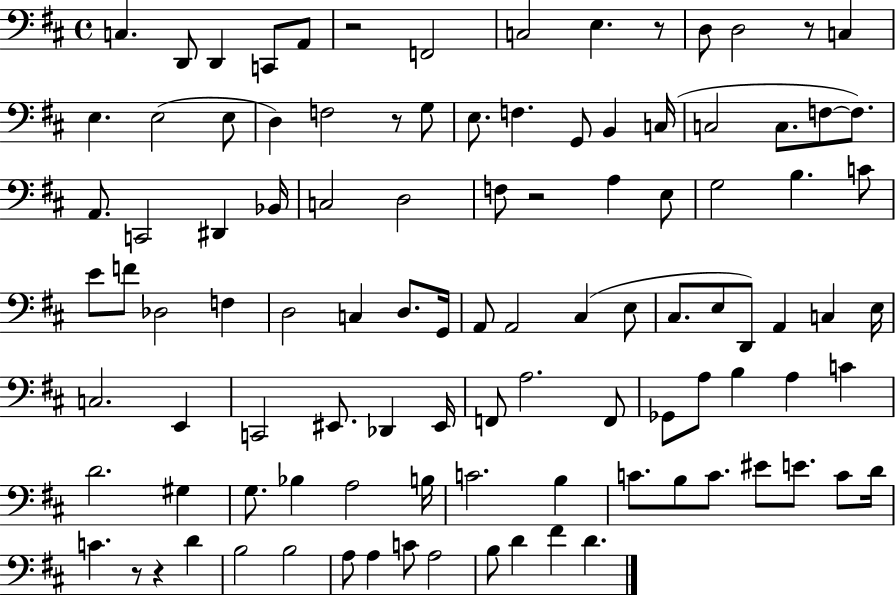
X:1
T:
M:C
L:1/8
K:D clef=bass
=C,3 D,, D,,2 =C,, A,, | z4 =F,,4 | =C,4 E,3 z | D, D,4 z =C,2 |
E,3 (E,4 E, | D,2) =F,4 z G, | E,3/2 =F,3 G,, B,,2 (=C,/2 | =C,4 =C,3/2 =F,- =F,3/2) |
A,,3/2 =C,,4 ^D,,2 _B,,/2 | =C,4 D,4 | =F, z4 A,2 E, | G,4 B,3 =C |
E =F _D,4 =F,2 | D,4 =C,2 D,3/2 G,,/2 | A,, A,,4 (C,2 E, | C,3/2 E, D,,) A,,2 =C,2 E,/2 |
=C,6 E,,2 | =C,,4 ^E,,3/2 _D,,2 ^E,,/2 | =F,, A,6 =F,, | _G,, A, B,2 A,2 =C2 |
D6 ^G,2 | G,3/2 _B,2 A,4 =B,/2 | =C6 B,2 | =C3/2 B, =C3/2 ^E =E3/2 =C D/2 |
=C3 z z2 D2 | B,4 B,4 | A, A,2 =C A,4 | B, D2 F2 D3 |]